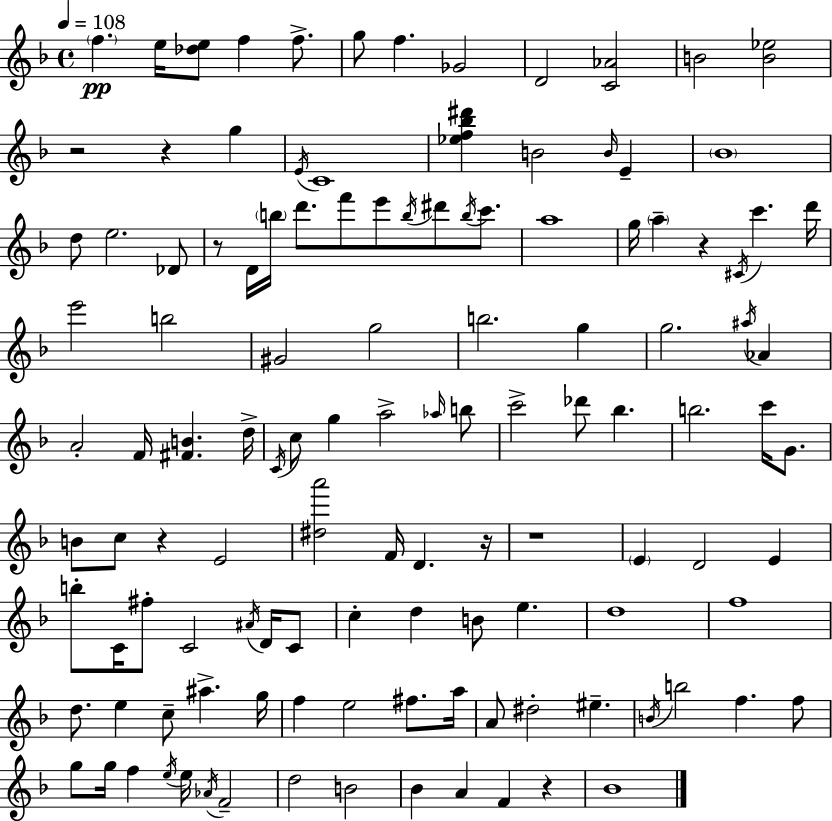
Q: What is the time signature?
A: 4/4